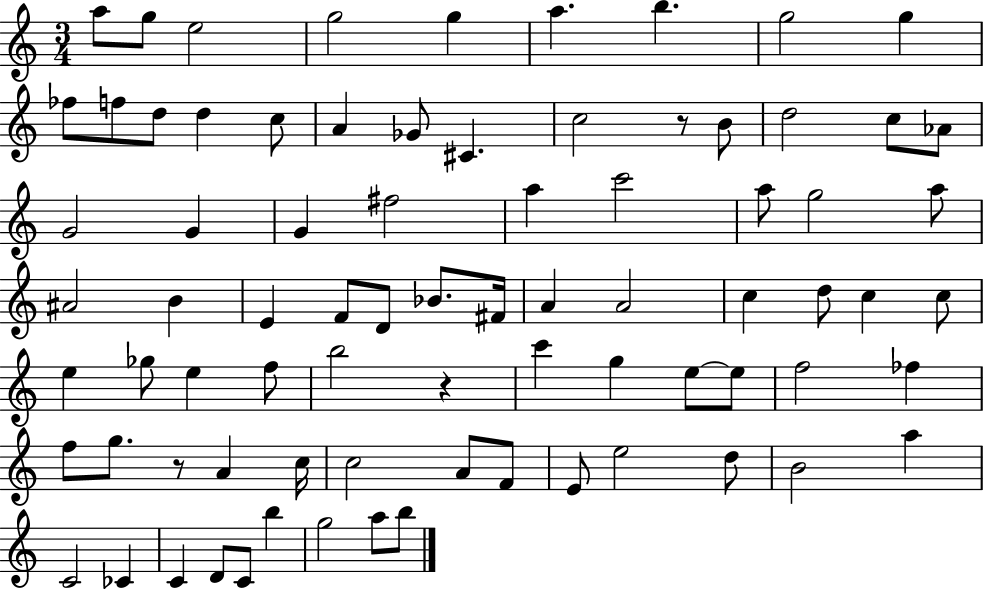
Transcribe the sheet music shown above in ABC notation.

X:1
T:
M:3/4
L:1/8
K:C
a g e4 | g4 g2 | a3 b3 | g4 g2 |
_f =f d d2 c | A2 _G ^C3 | c4 z B | d4 c _A |
G4 G2 | G2 ^f4 | a2 c'4 | a g4 a |
^A4 B2 | E2 F D _B3/2 ^F/2 | A2 A4 | c2 d c2 c |
e2 _g e2 f | b4 z2 | c'2 g2 e- e | f4 _f2 |
f g3/2 z A2 c/2 | c4 A F | E e4 d | B4 a2 |
C4 _C2 | C2 D C b2 | g4 a b |]